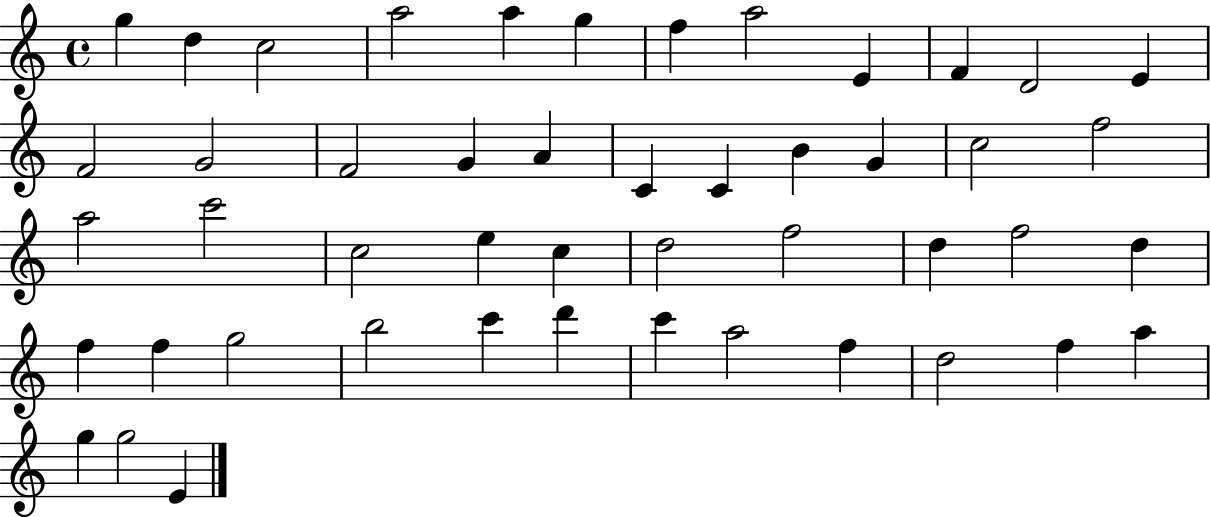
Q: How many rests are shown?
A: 0